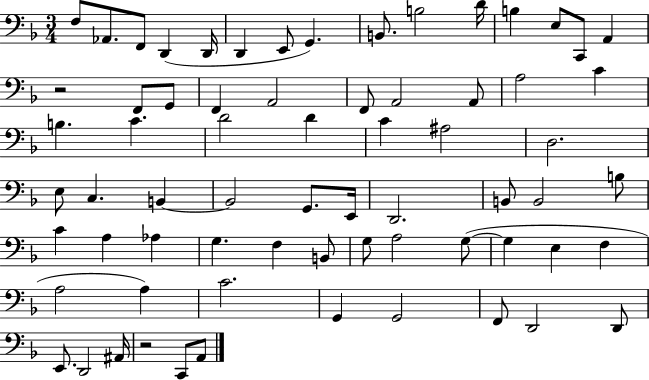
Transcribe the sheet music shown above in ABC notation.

X:1
T:
M:3/4
L:1/8
K:F clef=bass
F, _A,,3/2 F,, (D,,2 D,,/2 | D,,2 E,, G,,3) | =B,,3/2 =B,4 D/2 | =B,2 E, C,, A,,2 |
z4 F,, G,, | F,,2 A,,4 | F,, A,,4 A,, | A,4 C2 |
=B,3 C3 | D4 D2 | C2 ^A,4 | D,6 |
E, C,3 =B,,2- | =B,,4 G,,3/2 E,,/2 | D,,6 | =B,, =B,,4 =B, |
C2 A,2 _A,2 | G,3 F,2 =B,, | G, A,4 (G,- | G,2 E,2 F,2 |
A,4 A,2) | C6 | G,,2 G,,4 | F,, D,,4 D,, |
E,,3/2 D,,4 ^A,,/2 | z4 C,, A,, |]